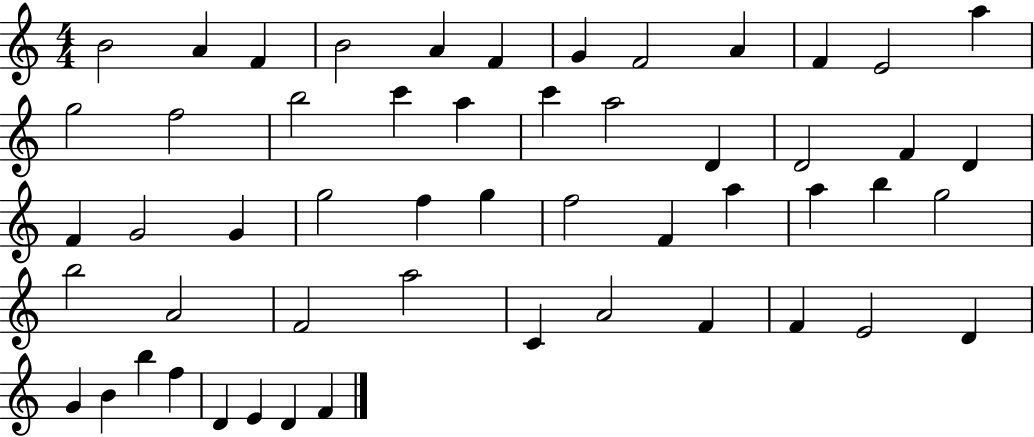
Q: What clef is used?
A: treble